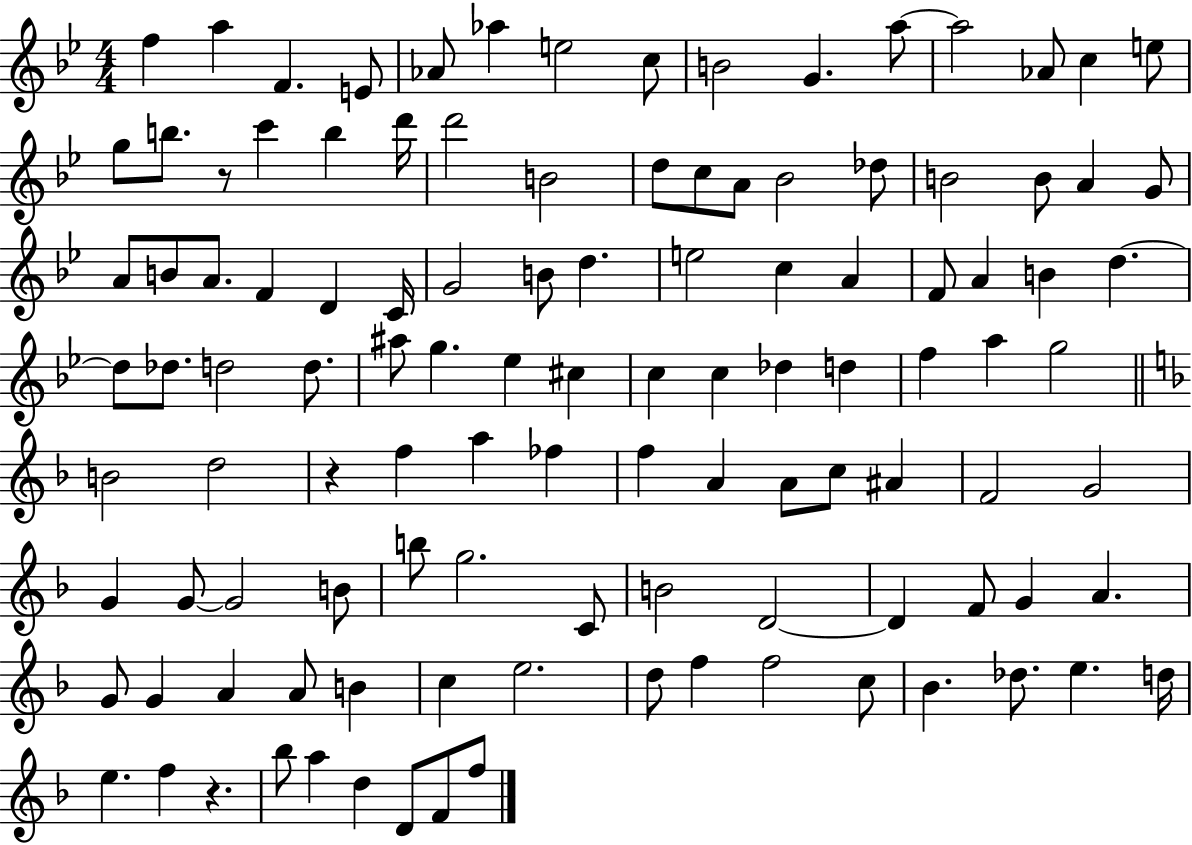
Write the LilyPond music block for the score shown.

{
  \clef treble
  \numericTimeSignature
  \time 4/4
  \key bes \major
  f''4 a''4 f'4. e'8 | aes'8 aes''4 e''2 c''8 | b'2 g'4. a''8~ | a''2 aes'8 c''4 e''8 | \break g''8 b''8. r8 c'''4 b''4 d'''16 | d'''2 b'2 | d''8 c''8 a'8 bes'2 des''8 | b'2 b'8 a'4 g'8 | \break a'8 b'8 a'8. f'4 d'4 c'16 | g'2 b'8 d''4. | e''2 c''4 a'4 | f'8 a'4 b'4 d''4.~ | \break d''8 des''8. d''2 d''8. | ais''8 g''4. ees''4 cis''4 | c''4 c''4 des''4 d''4 | f''4 a''4 g''2 | \break \bar "||" \break \key f \major b'2 d''2 | r4 f''4 a''4 fes''4 | f''4 a'4 a'8 c''8 ais'4 | f'2 g'2 | \break g'4 g'8~ g'2 b'8 | b''8 g''2. c'8 | b'2 d'2~ | d'4 f'8 g'4 a'4. | \break g'8 g'4 a'4 a'8 b'4 | c''4 e''2. | d''8 f''4 f''2 c''8 | bes'4. des''8. e''4. d''16 | \break e''4. f''4 r4. | bes''8 a''4 d''4 d'8 f'8 f''8 | \bar "|."
}